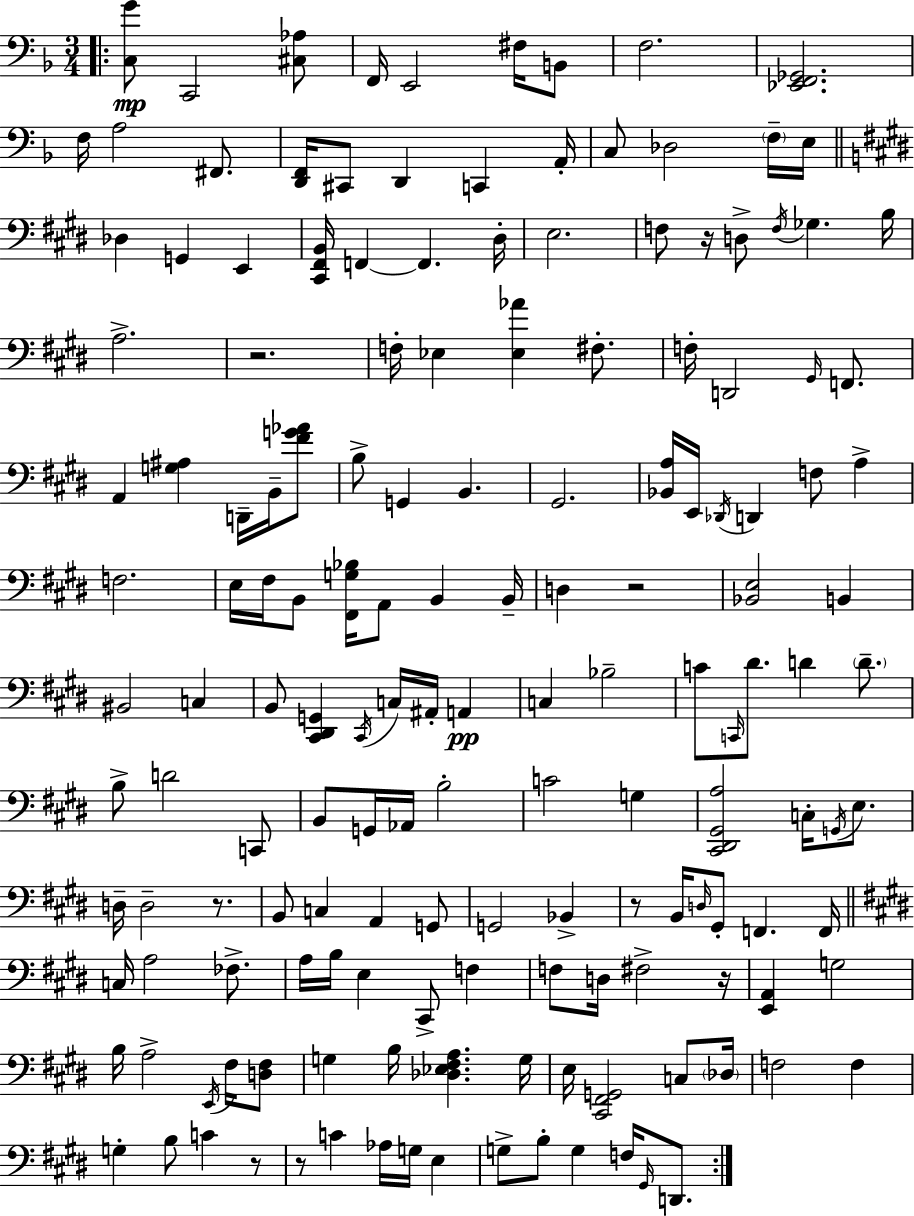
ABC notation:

X:1
T:
M:3/4
L:1/8
K:F clef=bass
|: !mp![C,G] C,,4 [^C,_A,] | F,,/2 E,,4 ^F,/2 =B,, | F,6 | [_E,,F,,_G,,]6 |
F,/2 A,4 ^F,,3/2 | [D,,F,,]/2 ^C,, D,,2 =C,,2 .A,,/2 | C, _D,4 !tenuto!F,/2 E,/2 ||
K:E clef=bass
_D,2 =G,,2 E,,2 | [C,,F,,B,,]/2 =F,,2- =F,,3 .D,/2 | E,6 | =F, z/2 !accent!=D, {/=F,/2} _G,3 B,/2 |
!accent!A,6 | z6 | .=F,/2 _E,2 [_E,_A]2 .^F,3/2 | .=F,/2 =D,,4 {G,,/2} =F,,3/2 |
A,,2 [=G,^A,]2 !tenuto!=D,,/2 !tenuto!B,,/2 [F=G_A] | !accent!B, =G,,2 B,,3 | G,,6 | [_B,,A,]/2 E,,/2 {/_D,,/2} =D,,2 =F, !accent!A,2 |
=F,6 | E,/2 F,/2 B,, [F,,=G,_B,]/2 A,, =B,,2 !tenuto!=B,,/2 | =D,2 z4 | [_B,,E,]4 =B,,2 |
^B,,4 =C,2 | B,, [C,,D,,=G,,]2 {/C,,/2} =C,/2 .^A,,/2 !pp!=A,,2 | =C,2 !tenuto!_B,4 | =C {=C,,/2} D3/2 =D2 !tenuto!=D3/2 |
!accent!B, =D4 =C,, | B,, =G,,/2 _A,,/2 .B,4 | =C4 =G,2 | [C,,D,,G,,A,]4 .=C,/2 {/=G,,/2} E,3/2 |
!tenuto!=D,/2 !tenuto!=D,4 z3/2 | B,, =C,2 A,,2 =G,, | =G,,4 !accent!_B,,2 | z B,,/2 {=D,/2} .G,, =F,,3 =F,,/2 ||
K:E clef=bass
=C,/2 A,4 !accent!_F,3/2 | A,/2 B,/2 E,2 !accent!C,, =F,2 | =F, =D,/2 !accent!^F,4 z/2 | [E,,A,,]2 =G,4 |
B,/2 !accent!A,4 {/E,,/2} F,/2 [=D,F,] | =G,2 B,/2 [_D,_E,F,A,]3 =G,/2 | E,/2 [C,,F,,=G,,]4 =C, _D,/2 | =F,4 =F,2 |
.=G,2 B, =C2 z | z =C2 _A,/2 =G,/2 E,2 | !accent!=G, .B, =G,2 =F,/2 {^G,,/2} =D,,3/2 :|